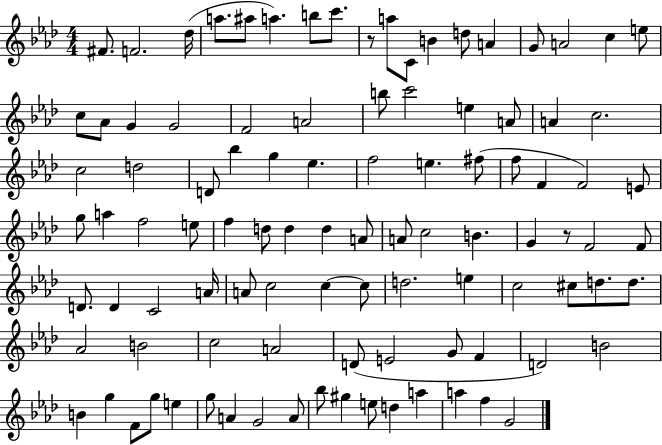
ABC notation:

X:1
T:
M:4/4
L:1/8
K:Ab
^F3/2 =F6 (d/2 | =a3/2 ^a =a3) =b c'3/2 | z =a C =B2 =d =A2 | G =A4 c2 =e |
c A G2 G4 | F4 =A4 | =b c'4 =e2 =A | =A2 c6 |
c4 =d4 | =D b2 g2 e3 | f4 =e3 (^f | f F2 F4) =E |
g =a2 f4 =e | f2 =d =d2 =d2 =A | =A c4 =B3 | G2 z F4 F |
=D3/2 =D2 C4 =A/2 | =A c4 c2- c | =d6 =e2 | c4 ^c =d3/2 =d3/2 |
A4 =B4 | c4 =A4 | (=D =E4 G F2 | =D4) =B4 |
=B2 g2 F g =e2 | g =A2 G4 =A | b ^g2 =e =d2 =a2 | =a2 f2 G4 |]